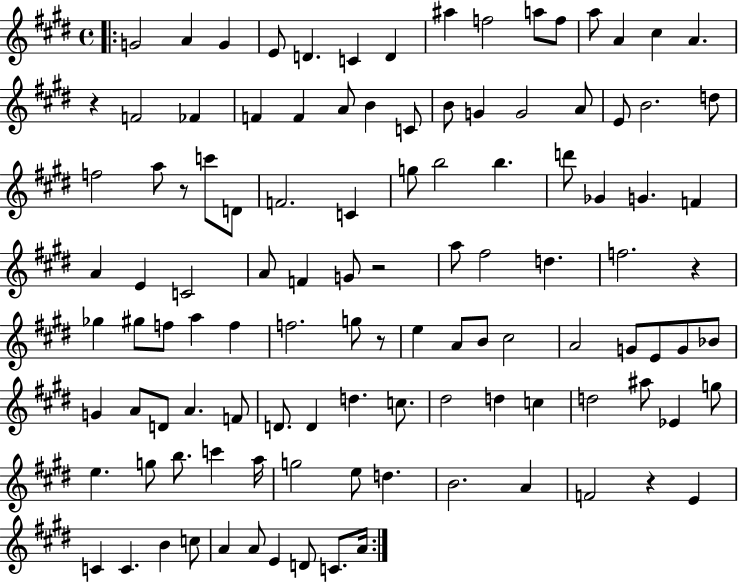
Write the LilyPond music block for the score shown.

{
  \clef treble
  \time 4/4
  \defaultTimeSignature
  \key e \major
  \repeat volta 2 { \bar ".|:" g'2 a'4 g'4 | e'8 d'4. c'4 d'4 | ais''4 f''2 a''8 f''8 | a''8 a'4 cis''4 a'4. | \break r4 f'2 fes'4 | f'4 f'4 a'8 b'4 c'8 | b'8 g'4 g'2 a'8 | e'8 b'2. d''8 | \break f''2 a''8 r8 c'''8 d'8 | f'2. c'4 | g''8 b''2 b''4. | d'''8 ges'4 g'4. f'4 | \break a'4 e'4 c'2 | a'8 f'4 g'8 r2 | a''8 fis''2 d''4. | f''2. r4 | \break ges''4 gis''8 f''8 a''4 f''4 | f''2. g''8 r8 | e''4 a'8 b'8 cis''2 | a'2 g'8 e'8 g'8 bes'8 | \break g'4 a'8 d'8 a'4. f'8 | d'8. d'4 d''4. c''8. | dis''2 d''4 c''4 | d''2 ais''8 ees'4 g''8 | \break e''4. g''8 b''8. c'''4 a''16 | g''2 e''8 d''4. | b'2. a'4 | f'2 r4 e'4 | \break c'4 c'4. b'4 c''8 | a'4 a'8 e'4 d'8 c'8. a'16 | }
}